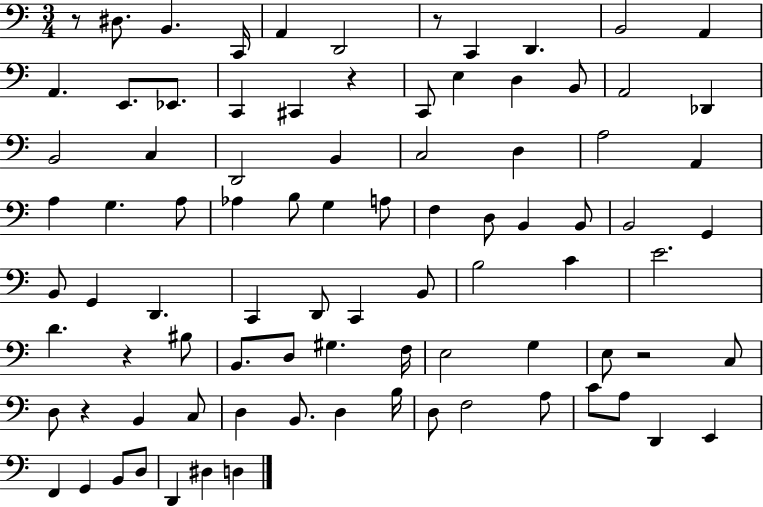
{
  \clef bass
  \numericTimeSignature
  \time 3/4
  \key c \major
  r8 dis8. b,4. c,16 | a,4 d,2 | r8 c,4 d,4. | b,2 a,4 | \break a,4. e,8. ees,8. | c,4 cis,4 r4 | c,8 e4 d4 b,8 | a,2 des,4 | \break b,2 c4 | d,2 b,4 | c2 d4 | a2 a,4 | \break a4 g4. a8 | aes4 b8 g4 a8 | f4 d8 b,4 b,8 | b,2 g,4 | \break b,8 g,4 d,4. | c,4 d,8 c,4 b,8 | b2 c'4 | e'2. | \break d'4. r4 bis8 | b,8. d8 gis4. f16 | e2 g4 | e8 r2 c8 | \break d8 r4 b,4 c8 | d4 b,8. d4 b16 | d8 f2 a8 | c'8 a8 d,4 e,4 | \break f,4 g,4 b,8 d8 | d,4 dis4 d4 | \bar "|."
}